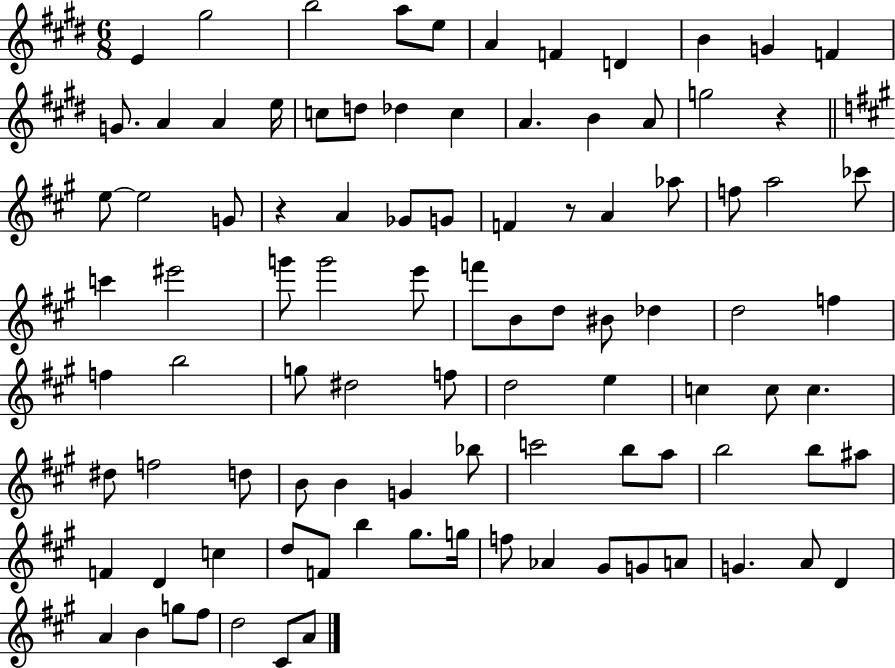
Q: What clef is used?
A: treble